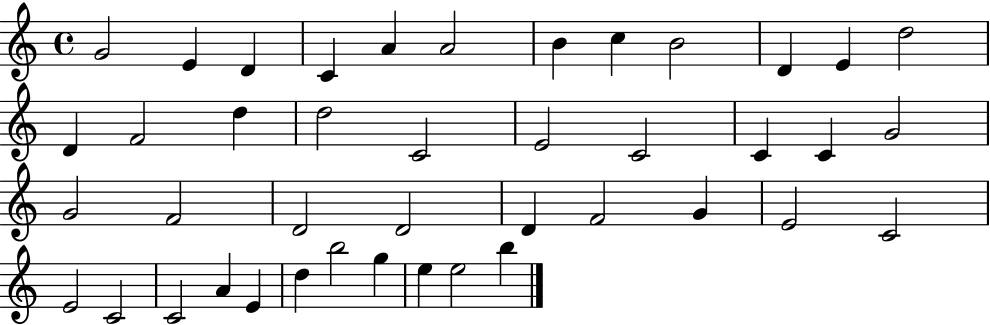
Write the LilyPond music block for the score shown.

{
  \clef treble
  \time 4/4
  \defaultTimeSignature
  \key c \major
  g'2 e'4 d'4 | c'4 a'4 a'2 | b'4 c''4 b'2 | d'4 e'4 d''2 | \break d'4 f'2 d''4 | d''2 c'2 | e'2 c'2 | c'4 c'4 g'2 | \break g'2 f'2 | d'2 d'2 | d'4 f'2 g'4 | e'2 c'2 | \break e'2 c'2 | c'2 a'4 e'4 | d''4 b''2 g''4 | e''4 e''2 b''4 | \break \bar "|."
}